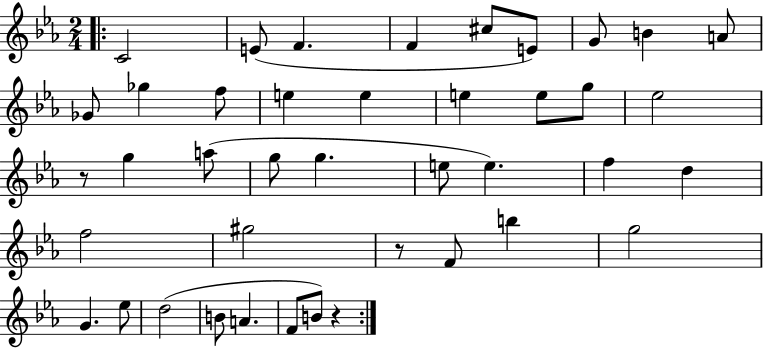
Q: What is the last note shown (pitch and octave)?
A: B4